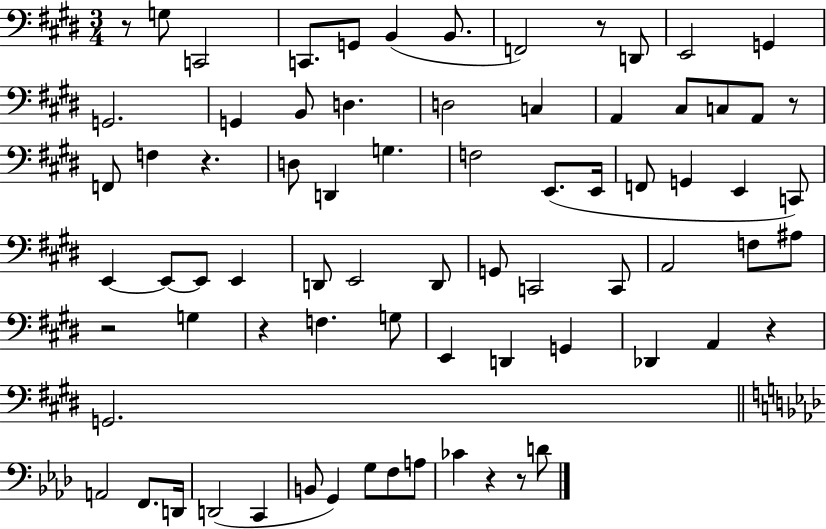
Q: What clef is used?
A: bass